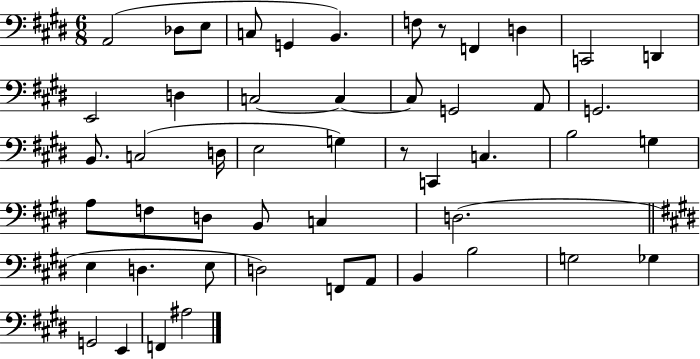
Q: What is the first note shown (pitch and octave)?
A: A2